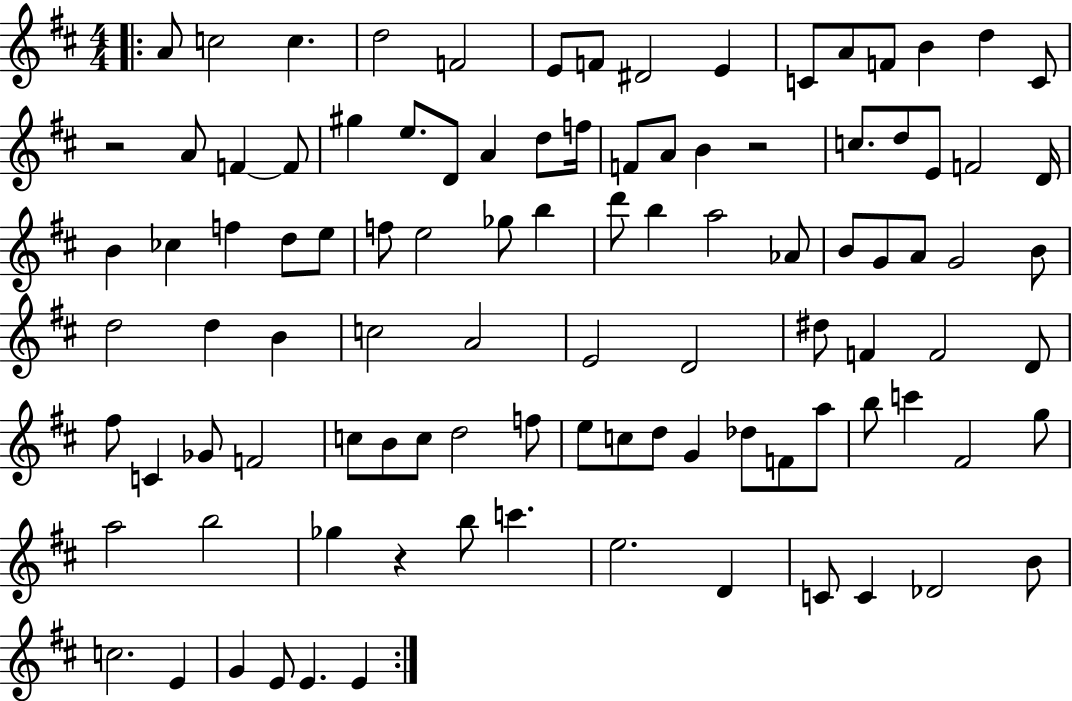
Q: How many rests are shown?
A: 3